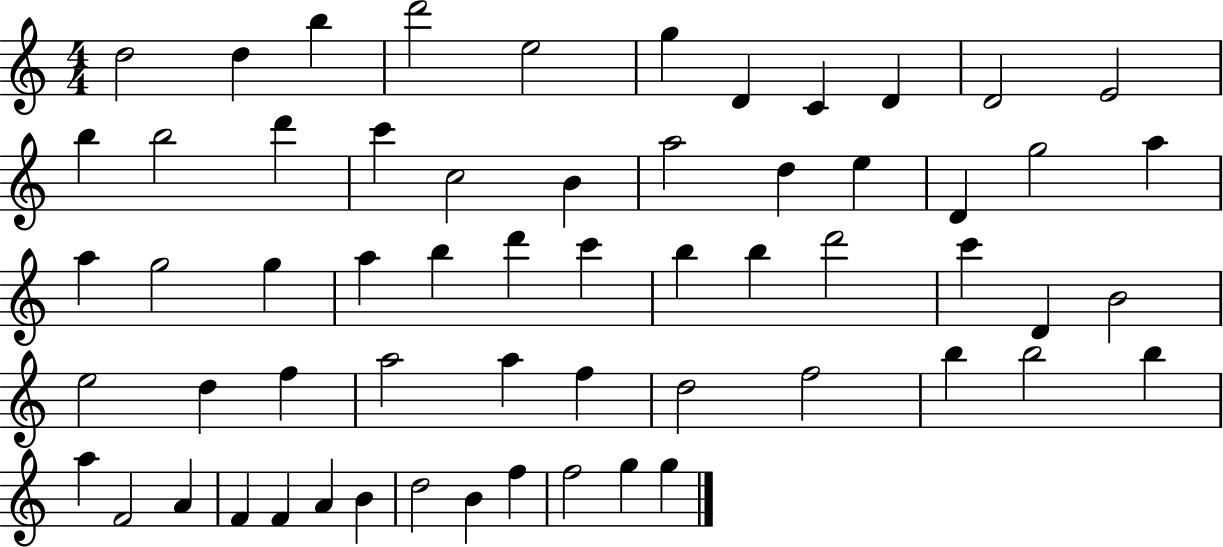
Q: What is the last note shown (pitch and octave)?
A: G5